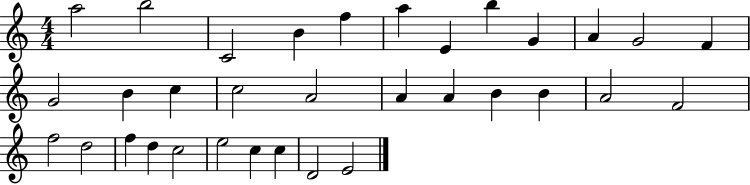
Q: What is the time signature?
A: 4/4